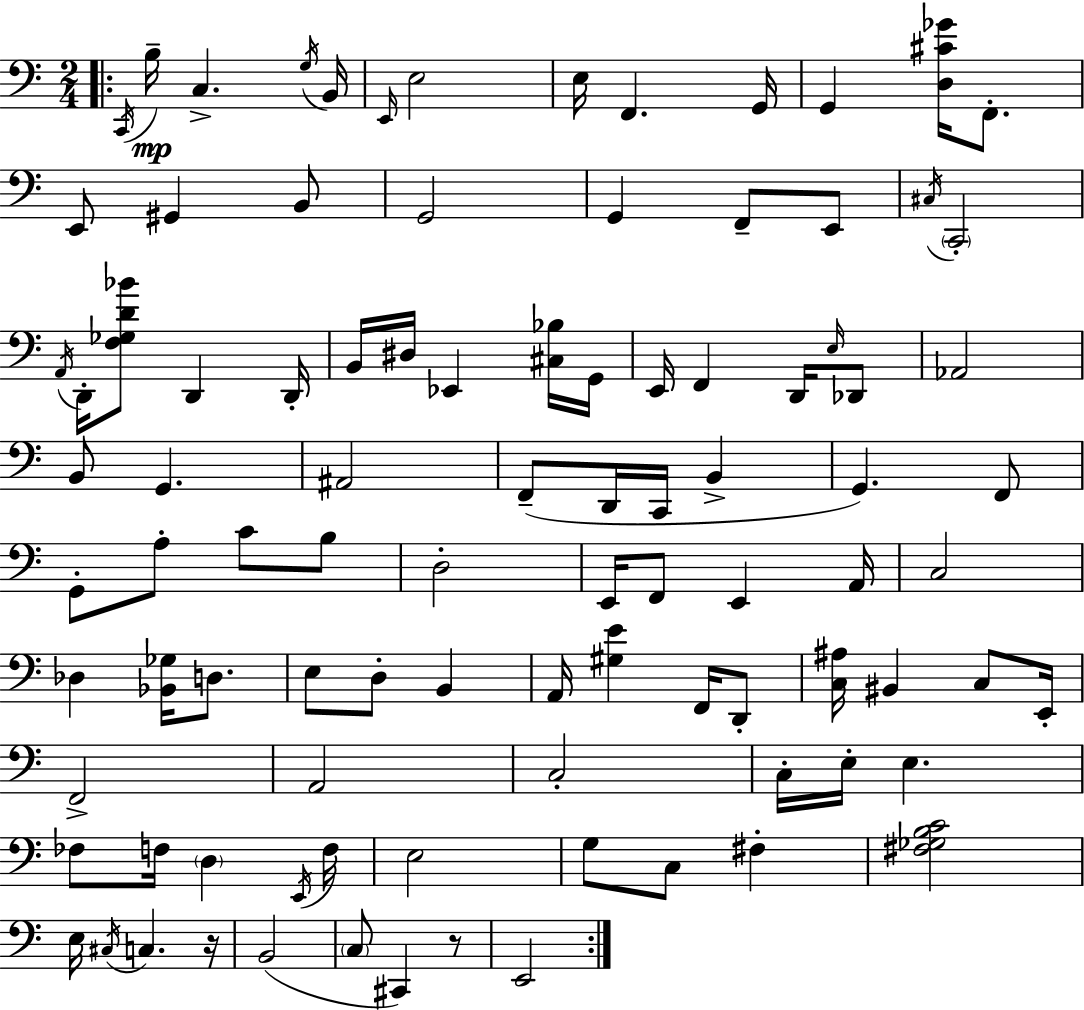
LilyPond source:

{
  \clef bass
  \numericTimeSignature
  \time 2/4
  \key a \minor
  \repeat volta 2 { \bar ".|:" \acciaccatura { c,16 }\mp b16-- c4.-> \acciaccatura { g16 } b,16 | \grace { e,16 } e2 | e16 f,4. g,16 | g,4 <d cis' ges'>16 f,8.-. | \break e,8 gis,4 b,8 | g,2 | g,4 f,8-- e,8 | \acciaccatura { cis16 } \parenthesize c,2-. | \break \acciaccatura { a,16 } d,16-. <f ges d' bes'>8 d,4 d,16-. | b,16 dis16 ees,4 <cis bes>16 g,16 | e,16 f,4 d,16 \grace { e16 } des,8 | aes,2 | \break b,8 g,4. | ais,2 | f,8--( d,16 c,16 b,4-> | g,4.) f,8 | \break g,8-. a8-. c'8 b8 | d2-. | e,16 f,8 e,4 a,16 | c2 | \break des4 <bes, ges>16 d8. | e8 d8-. b,4 | a,16 <gis e'>4 f,16 d,8-. | <c ais>16 bis,4 c8 e,16-. | \break f,2-> | a,2 | c2-. | c16-. e16-. e4. | \break fes8 f16 \parenthesize d4 \acciaccatura { e,16 } f16 | e2 | g8 c8 fis4-. | <fis ges b c'>2 | \break e16 \acciaccatura { cis16 } c4. r16 | b,2( | \parenthesize c8 cis,4) r8 | e,2 | \break }
}